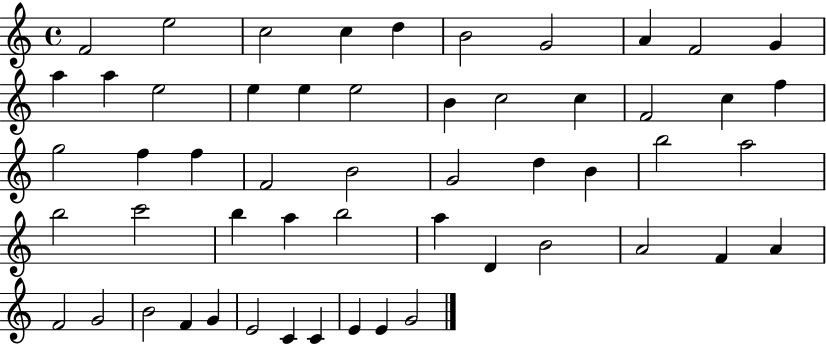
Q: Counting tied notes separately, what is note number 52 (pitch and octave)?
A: E4